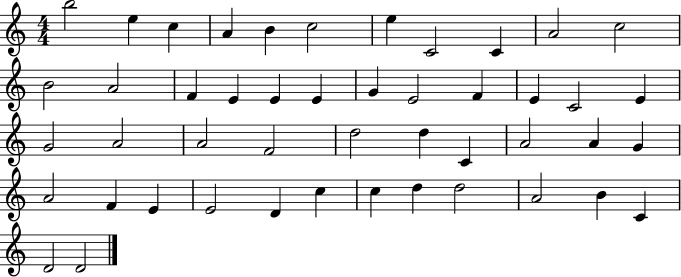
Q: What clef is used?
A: treble